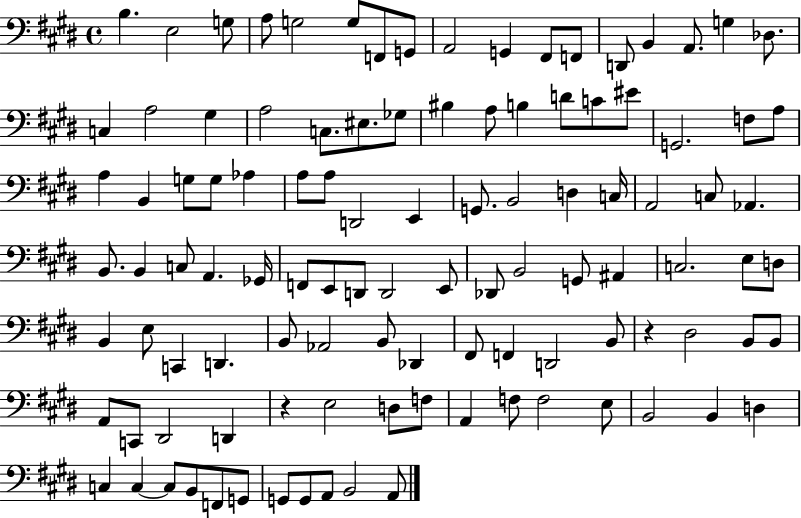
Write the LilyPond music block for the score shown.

{
  \clef bass
  \time 4/4
  \defaultTimeSignature
  \key e \major
  b4. e2 g8 | a8 g2 g8 f,8 g,8 | a,2 g,4 fis,8 f,8 | d,8 b,4 a,8. g4 des8. | \break c4 a2 gis4 | a2 c8. eis8. ges8 | bis4 a8 b4 d'8 c'8 eis'8 | g,2. f8 a8 | \break a4 b,4 g8 g8 aes4 | a8 a8 d,2 e,4 | g,8. b,2 d4 c16 | a,2 c8 aes,4. | \break b,8. b,4 c8 a,4. ges,16 | f,8 e,8 d,8 d,2 e,8 | des,8 b,2 g,8 ais,4 | c2. e8 d8 | \break b,4 e8 c,4 d,4. | b,8 aes,2 b,8 des,4 | fis,8 f,4 d,2 b,8 | r4 dis2 b,8 b,8 | \break a,8 c,8 dis,2 d,4 | r4 e2 d8 f8 | a,4 f8 f2 e8 | b,2 b,4 d4 | \break c4 c4~ c8 b,8 f,8 g,8 | g,8 g,8 a,8 b,2 a,8 | \bar "|."
}